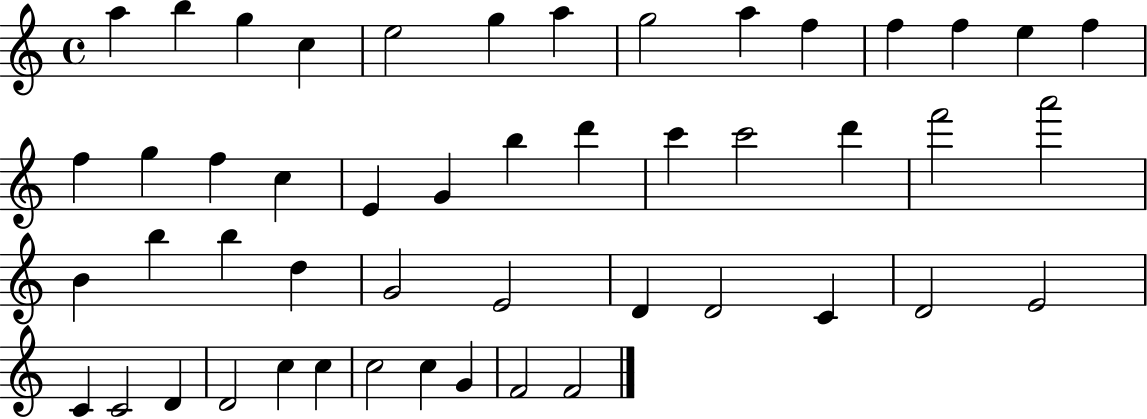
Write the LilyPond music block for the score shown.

{
  \clef treble
  \time 4/4
  \defaultTimeSignature
  \key c \major
  a''4 b''4 g''4 c''4 | e''2 g''4 a''4 | g''2 a''4 f''4 | f''4 f''4 e''4 f''4 | \break f''4 g''4 f''4 c''4 | e'4 g'4 b''4 d'''4 | c'''4 c'''2 d'''4 | f'''2 a'''2 | \break b'4 b''4 b''4 d''4 | g'2 e'2 | d'4 d'2 c'4 | d'2 e'2 | \break c'4 c'2 d'4 | d'2 c''4 c''4 | c''2 c''4 g'4 | f'2 f'2 | \break \bar "|."
}